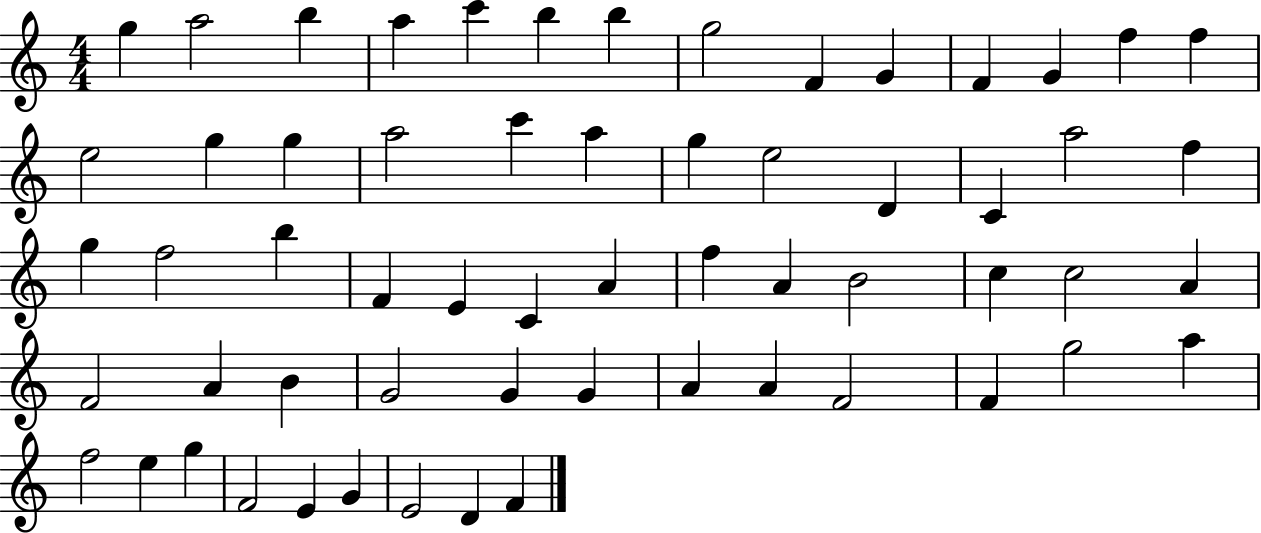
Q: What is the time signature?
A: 4/4